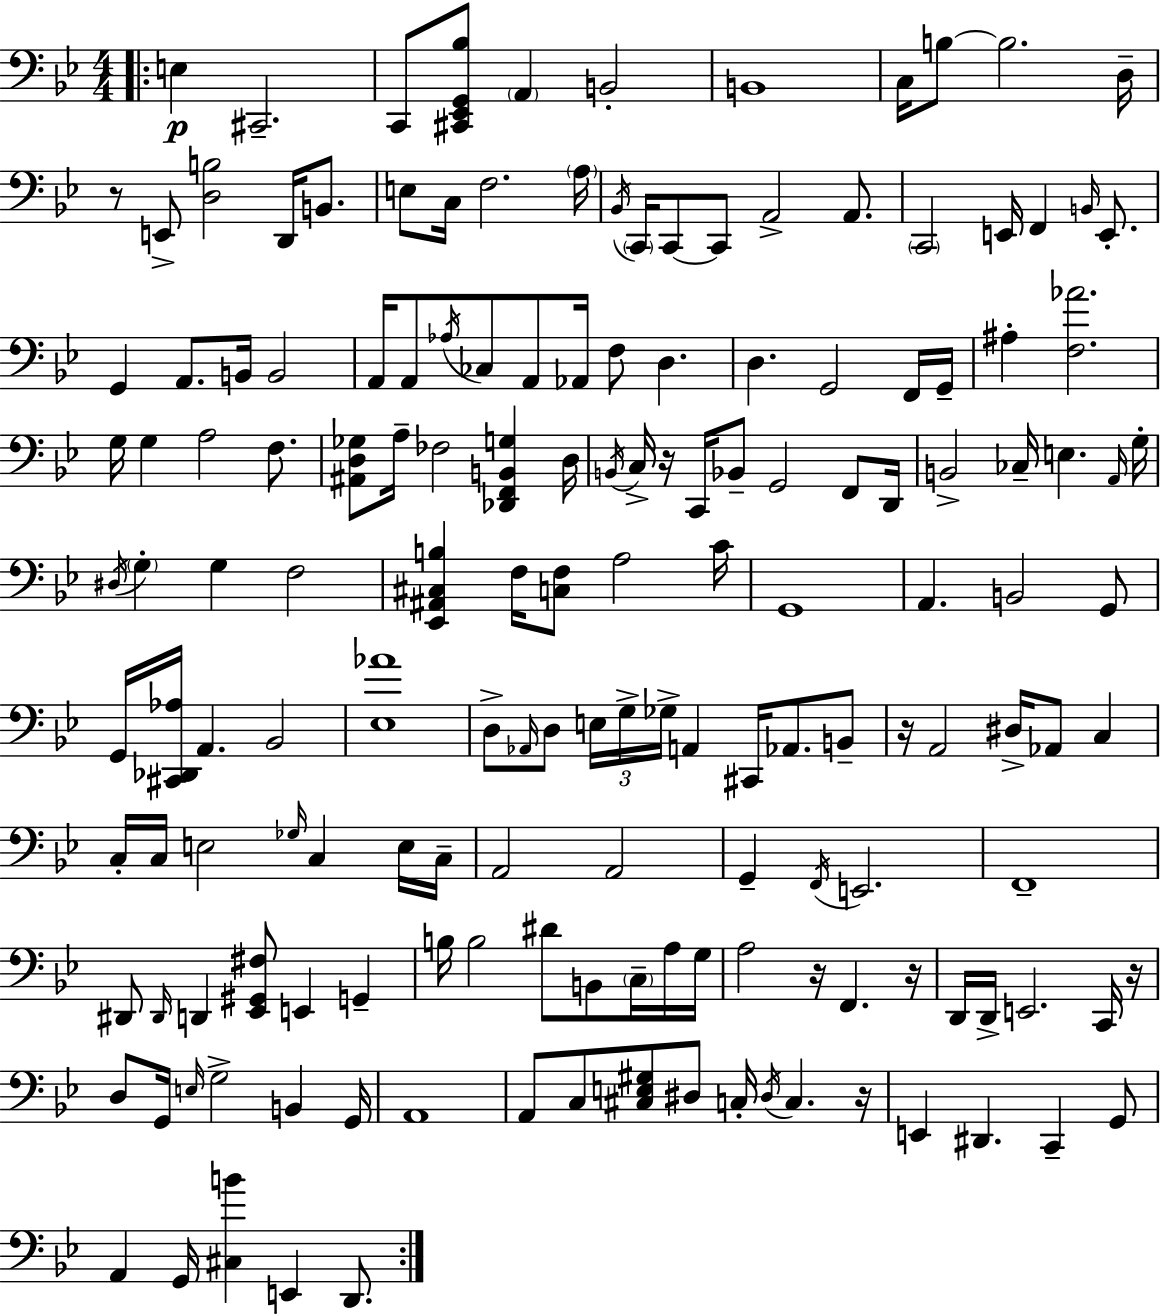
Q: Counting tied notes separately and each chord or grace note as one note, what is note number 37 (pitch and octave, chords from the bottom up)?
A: Ab3